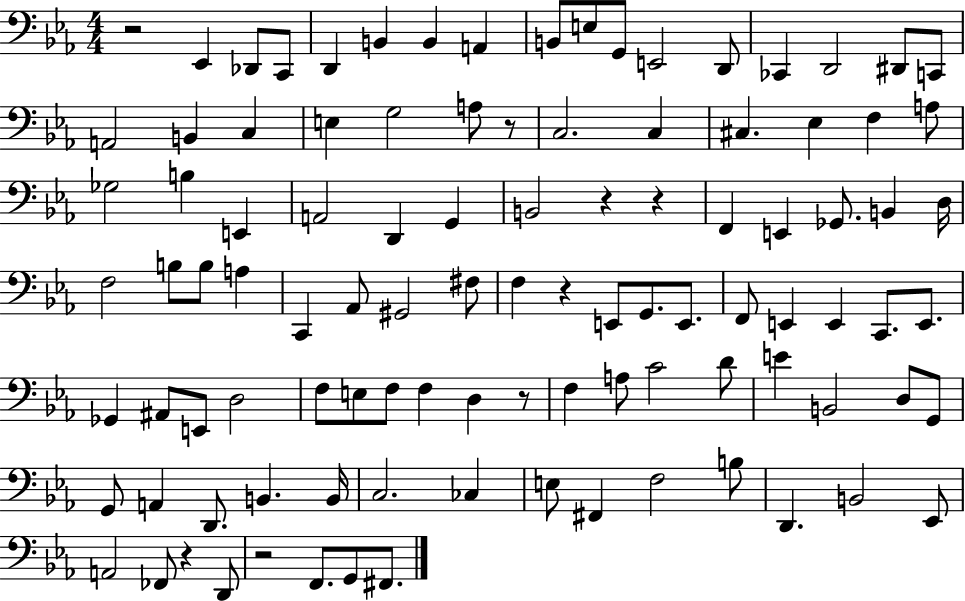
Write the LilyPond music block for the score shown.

{
  \clef bass
  \numericTimeSignature
  \time 4/4
  \key ees \major
  r2 ees,4 des,8 c,8 | d,4 b,4 b,4 a,4 | b,8 e8 g,8 e,2 d,8 | ces,4 d,2 dis,8 c,8 | \break a,2 b,4 c4 | e4 g2 a8 r8 | c2. c4 | cis4. ees4 f4 a8 | \break ges2 b4 e,4 | a,2 d,4 g,4 | b,2 r4 r4 | f,4 e,4 ges,8. b,4 d16 | \break f2 b8 b8 a4 | c,4 aes,8 gis,2 fis8 | f4 r4 e,8 g,8. e,8. | f,8 e,4 e,4 c,8. e,8. | \break ges,4 ais,8 e,8 d2 | f8 e8 f8 f4 d4 r8 | f4 a8 c'2 d'8 | e'4 b,2 d8 g,8 | \break g,8 a,4 d,8. b,4. b,16 | c2. ces4 | e8 fis,4 f2 b8 | d,4. b,2 ees,8 | \break a,2 fes,8 r4 d,8 | r2 f,8. g,8 fis,8. | \bar "|."
}